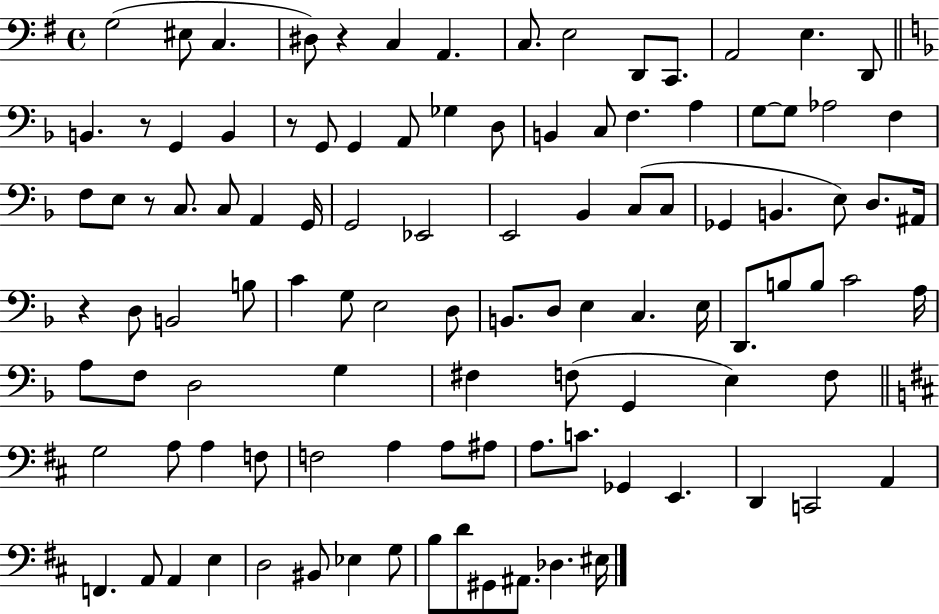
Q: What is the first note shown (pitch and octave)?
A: G3